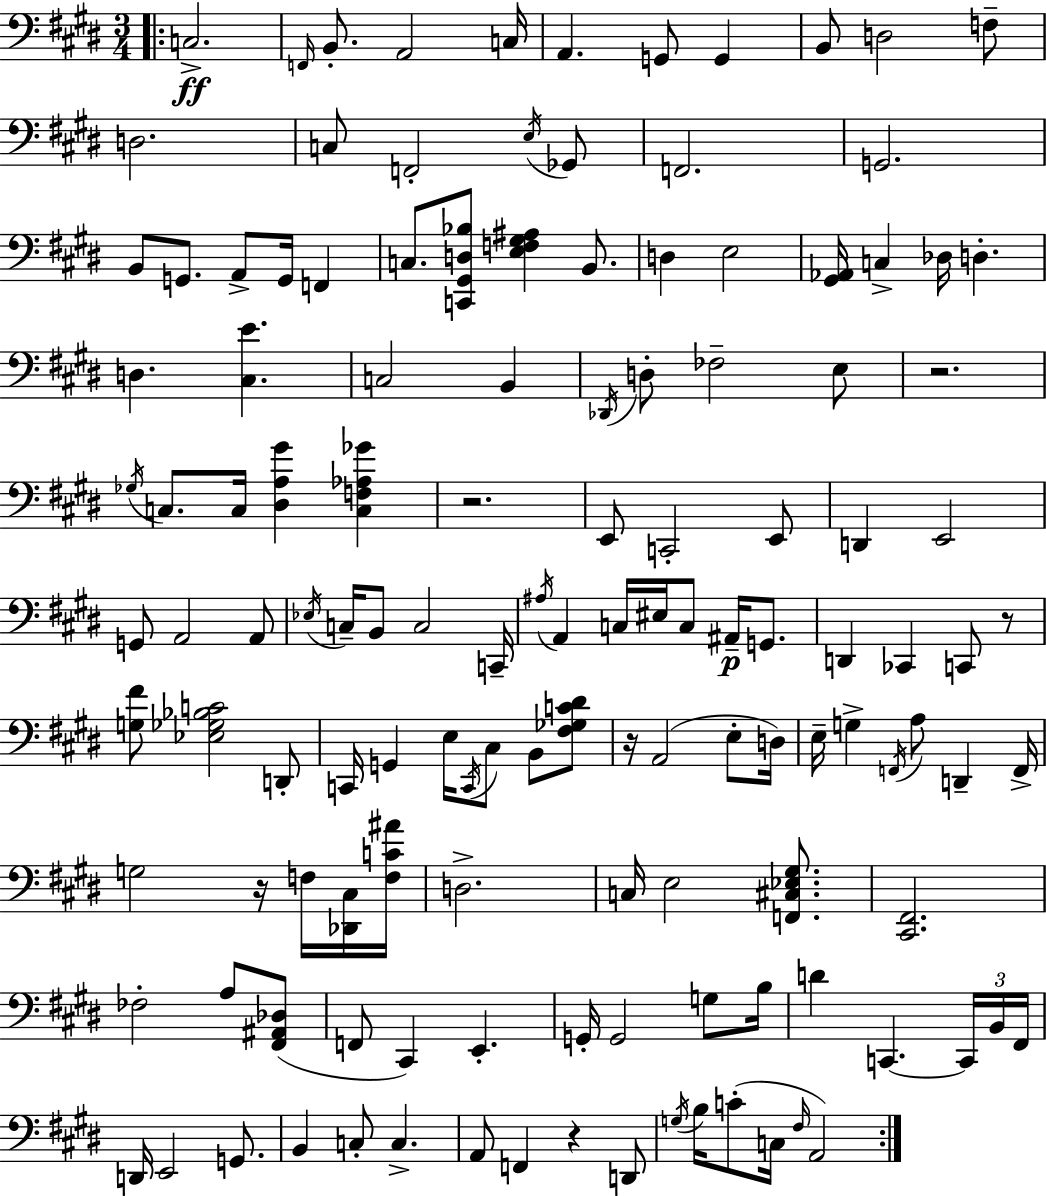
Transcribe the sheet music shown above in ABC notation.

X:1
T:
M:3/4
L:1/8
K:E clef=bass
|: !ff!!accent!=C,6 | {=F,,/2} .B,,3/2 A,,4 =C,/2 | A,,3 =G,, =G,,2 | B,, =D,4 !tenuto!=F, |
=D,6 | =C, .=F,,4 {/E,/2} _G,, | =F,,6 | =G,,6 |
B,, =G,,3/2 !accent!A,, =G,,/2 =F,,2 | =C,3/2 [=C,,G,,=D,_B,] [E,=F,G,^A,]2 =B,,3/2 | =D,2 E,4 | [G,,_A,,]/2 !accent!=C,2 _D,/2 .=D,3 |
=D,3 [C,E]3 | =C,4 B,,2 | {/_D,,/2} .=D, !tenuto!_F,4 E, | z6 |
{/_G,/2} =C,3/2 =C,/2 [D,A,^G]2 [=C,=F,_A,_G]2 | z6 | E,, .=C,,4 E,, | =D,,2 E,,4 |
=G,, A,,4 A,, | {/_E,/2} !tenuto!=C,/2 B,, =C,4 !tenuto!=C,,/2 | {/^A,/2} =A,,2 =C,/2 ^E,/2 =C, !p!!tenuto!^A,,/2 =G,,3/2 | =D,,2 _C,,2 =C,, z |
[=G,F] [_E,_G,_B,=C]4 .=D,, | =C,,/2 =G,,2 E,/2 {/=C,,/2} ^C, B,, [F,_G,=CD] | z/2 (A,,4 .E, =D,/2) | !tenuto!E,/2 !accent!=G,2 {/=F,,/2} A, !tenuto!=D,,2 !accent!=F,,/2 |
=G,4 z/2 =F,/2 [_D,,C,]/2 [=F,=C^A]/2 | !accent!=D,6 | =C,/2 E,4 [=F,,^C,_E,G,]3/2 | [C,,F,,]6 |
._F,4 A, ([^F,,^A,,_D,] | =F,, C,,2) .E,,3 | .=G,,/2 =G,,4 =G, B,/2 | =D2 =C,,3- (3=C,,/2 B,,/2 F,,/2 |
=D,,/2 E,,4 =G,,3/2 | B,,2 .=C, !accent!=C,3 | A,, =F,,2 z2 =D,, | {/=G,/2} B,/2 (.=C =C,/2 {F,/2} A,,4) :|